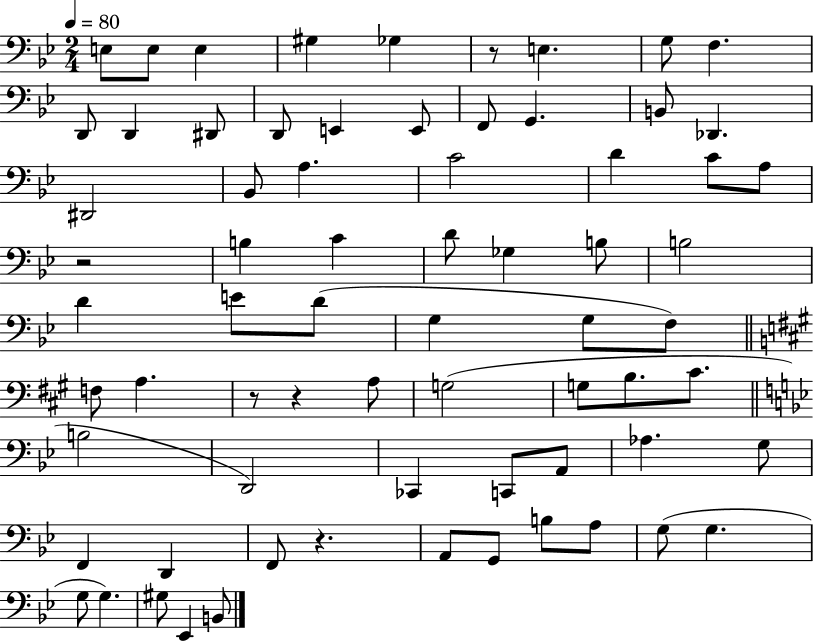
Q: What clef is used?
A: bass